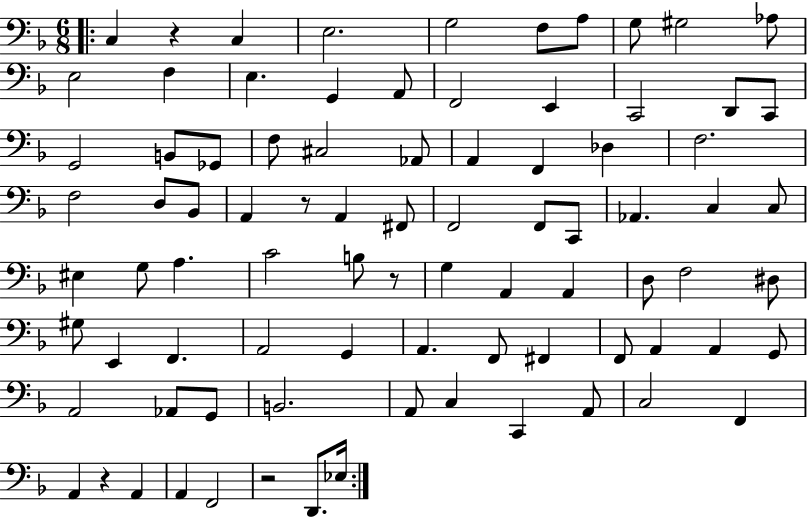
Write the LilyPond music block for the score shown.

{
  \clef bass
  \numericTimeSignature
  \time 6/8
  \key f \major
  \repeat volta 2 { \bar ".|:" c4 r4 c4 | e2. | g2 f8 a8 | g8 gis2 aes8 | \break e2 f4 | e4. g,4 a,8 | f,2 e,4 | c,2 d,8 c,8 | \break g,2 b,8 ges,8 | f8 cis2 aes,8 | a,4 f,4 des4 | f2. | \break f2 d8 bes,8 | a,4 r8 a,4 fis,8 | f,2 f,8 c,8 | aes,4. c4 c8 | \break eis4 g8 a4. | c'2 b8 r8 | g4 a,4 a,4 | d8 f2 dis8 | \break gis8 e,4 f,4. | a,2 g,4 | a,4. f,8 fis,4 | f,8 a,4 a,4 g,8 | \break a,2 aes,8 g,8 | b,2. | a,8 c4 c,4 a,8 | c2 f,4 | \break a,4 r4 a,4 | a,4 f,2 | r2 d,8. ees16 | }
}